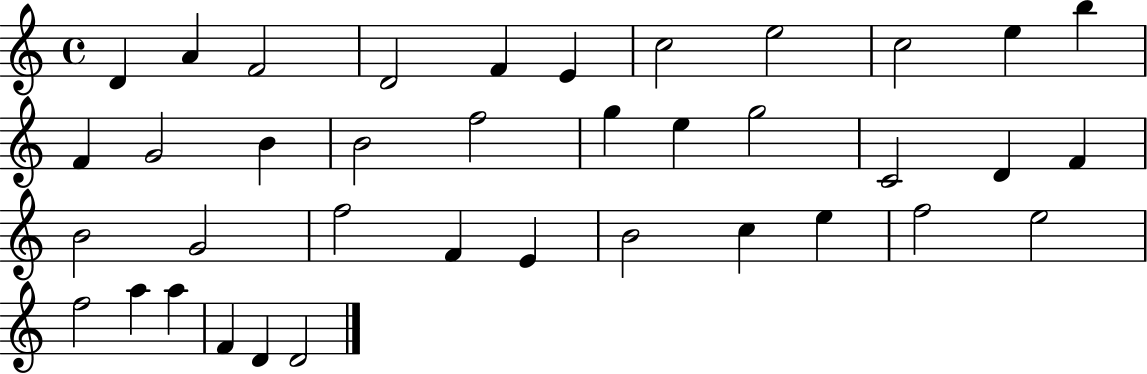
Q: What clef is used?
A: treble